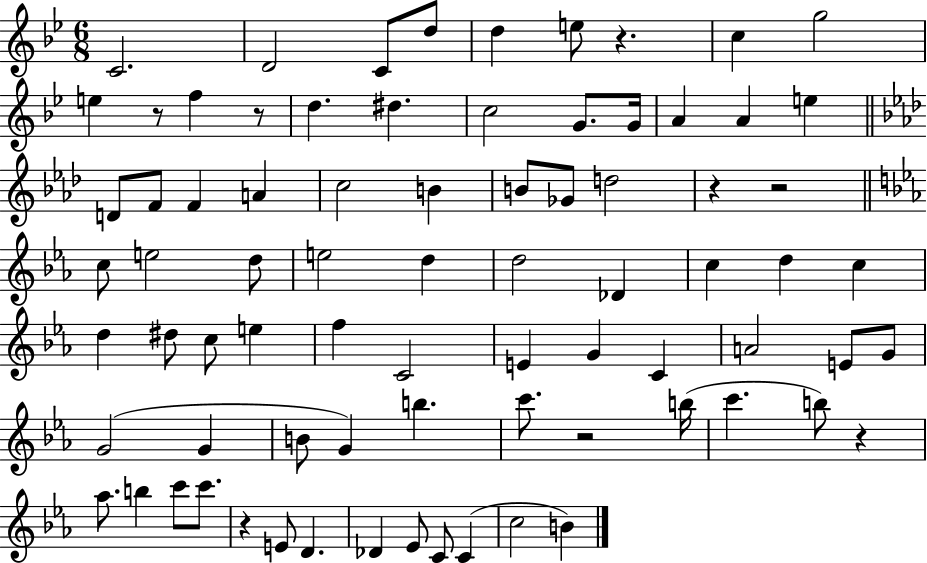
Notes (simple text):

C4/h. D4/h C4/e D5/e D5/q E5/e R/q. C5/q G5/h E5/q R/e F5/q R/e D5/q. D#5/q. C5/h G4/e. G4/s A4/q A4/q E5/q D4/e F4/e F4/q A4/q C5/h B4/q B4/e Gb4/e D5/h R/q R/h C5/e E5/h D5/e E5/h D5/q D5/h Db4/q C5/q D5/q C5/q D5/q D#5/e C5/e E5/q F5/q C4/h E4/q G4/q C4/q A4/h E4/e G4/e G4/h G4/q B4/e G4/q B5/q. C6/e. R/h B5/s C6/q. B5/e R/q Ab5/e. B5/q C6/e C6/e. R/q E4/e D4/q. Db4/q Eb4/e C4/e C4/q C5/h B4/q